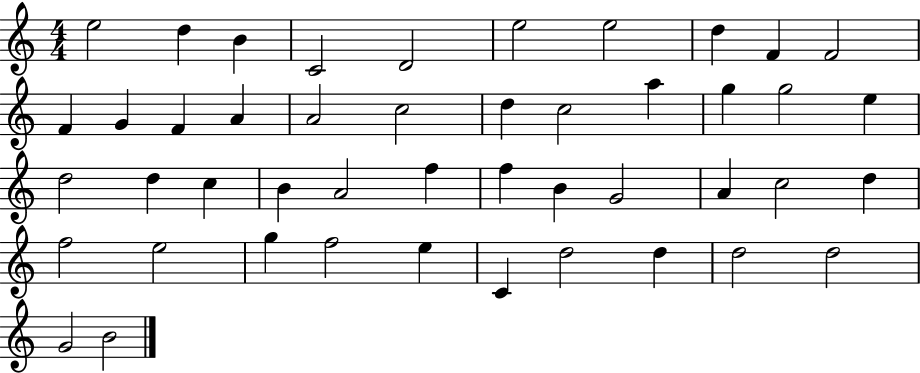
E5/h D5/q B4/q C4/h D4/h E5/h E5/h D5/q F4/q F4/h F4/q G4/q F4/q A4/q A4/h C5/h D5/q C5/h A5/q G5/q G5/h E5/q D5/h D5/q C5/q B4/q A4/h F5/q F5/q B4/q G4/h A4/q C5/h D5/q F5/h E5/h G5/q F5/h E5/q C4/q D5/h D5/q D5/h D5/h G4/h B4/h